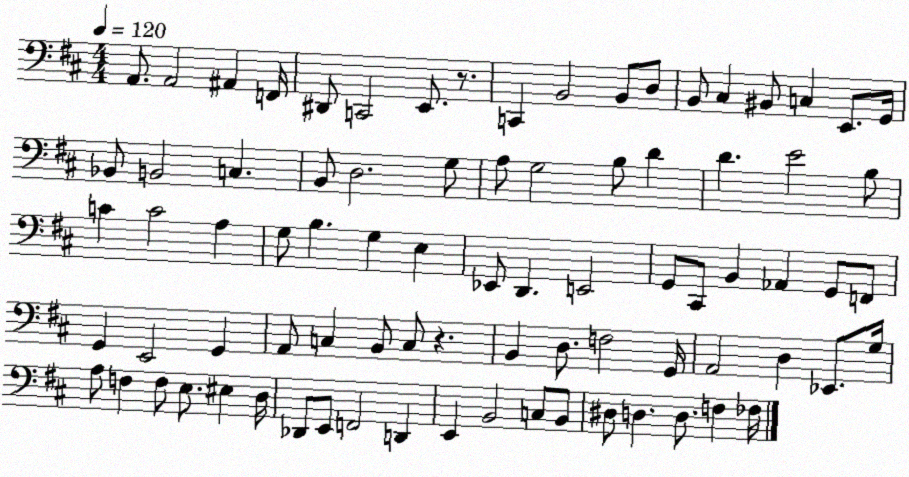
X:1
T:
M:4/4
L:1/8
Q:1/4=120
K:D clef=bass
A,,3/2 A,,4 ^A,,2 =F,,/2 | ^D,, =C,,4 E,,3/2 z3/2 | =C,,2 B,,4 B,, D, | B,, C,2 ^B,, =C,2 E,,3/2 G,,/2 |
_B,, =B,,4 =C,3 | B,, D,6 G, | A, G,4 B, D2 | D3 E4 B, |
=C2 =C4 A,2 | G, B,3 G,2 E,2 | _E,, D,,3 =E,,4 | G,, C,, B,,2 _A,,2 G,, =F,, |
G,,2 E,,4 G,,2 | A,, =C,2 B,, =C, z3 | B,,2 D,3/2 =F,4 G,,/2 | A,,4 D,2 _E,,3/2 G,/2 |
A, =F,2 =F, E,3/2 ^E,2 D,/2 | _D,, E,, =F,,4 =D,,2 | E,,2 B,,4 =C, B,, | ^D, =D,3 =D,3/2 =F,2 _F,/2 |]